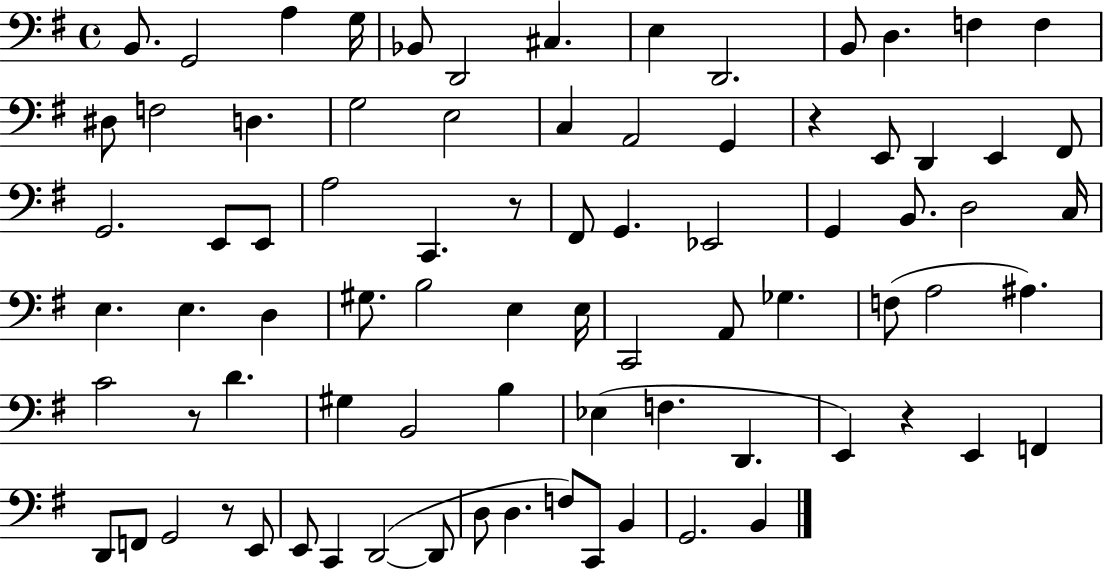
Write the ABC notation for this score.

X:1
T:
M:C
L:1/8
K:G clef=bass
B,,3/2 G,,4 A,2 G,/2 | _B,, D,,4 ^C,3 | E,2 D,,6 | B,, D,3 =F,2 =F,2 |
^D, =F,4 =D,3 | G,4 E,4 | C,2 A,,4 G,,2 | z2 E,, D,,2 E,,2 F,, |
G,,6 E,, E,, | A,4 C,,3 z | F,, G,,3 _E,,4 | G,,2 B,,3/2 D,4 C,/2 |
E,3 E,3 D,2 | ^G,3/2 B,4 E,2 E,/2 | C,,4 A,, _G,3 | (=F, A,4 ^A,3) |
C4 z D3 | ^G,2 B,,4 B,2 | (_E,2 =F,3 D,,3 | E,,2) z2 E,,2 =F,,2 |
D,, =F,, G,,4 z E,, | E,, C,,2 (D,,4- D,, | D, D,3 =F,) C,, B,,2 | G,,6 B,,2 |]